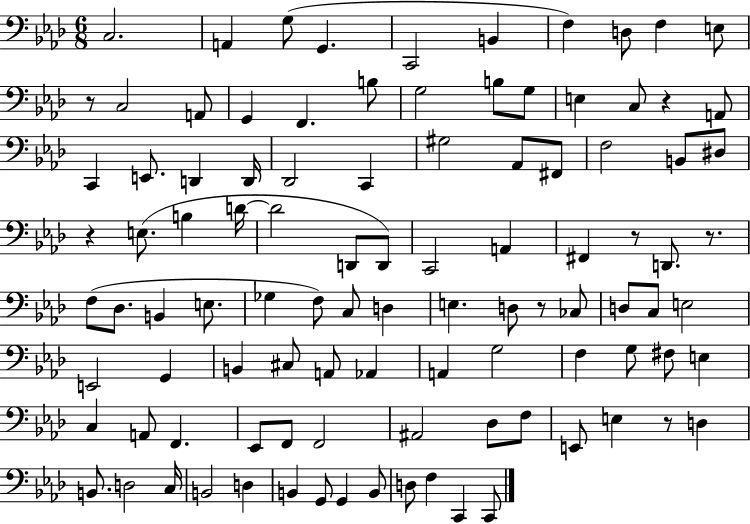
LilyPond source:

{
  \clef bass
  \numericTimeSignature
  \time 6/8
  \key aes \major
  c2. | a,4 g8( g,4. | c,2 b,4 | f4) d8 f4 e8 | \break r8 c2 a,8 | g,4 f,4. b8 | g2 b8 g8 | e4 c8 r4 a,8 | \break c,4 e,8. d,4 d,16 | des,2 c,4 | gis2 aes,8 fis,8 | f2 b,8 dis8 | \break r4 e8.( b4 d'16~ | d'2 d,8 d,8) | c,2 a,4 | fis,4 r8 d,8. r8. | \break f8( des8. b,4 e8. | ges4 f8) c8 d4 | e4. d8 r8 ces8 | d8 c8 e2 | \break e,2 g,4 | b,4 cis8 a,8 aes,4 | a,4 g2 | f4 g8 fis8 e4 | \break c4 a,8 f,4. | ees,8 f,8 f,2 | ais,2 des8 f8 | e,8 e4 r8 d4 | \break b,8. d2 c16 | b,2 d4 | b,4 g,8 g,4 b,8 | d8 f4 c,4 c,8 | \break \bar "|."
}